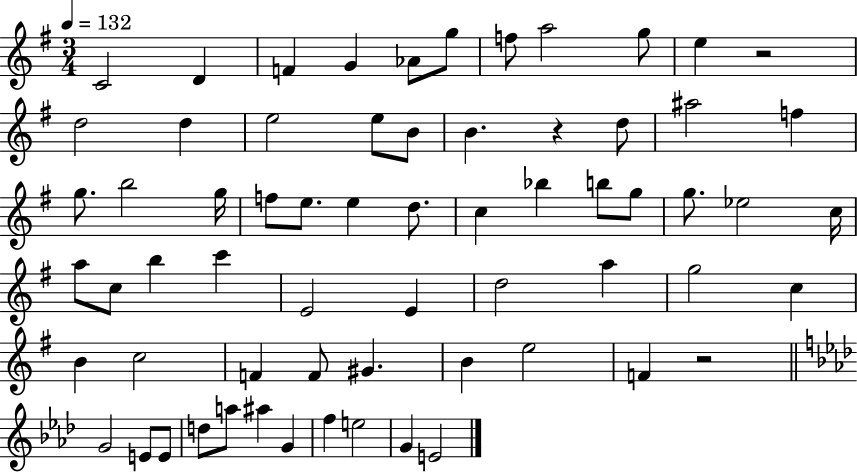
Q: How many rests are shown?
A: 3